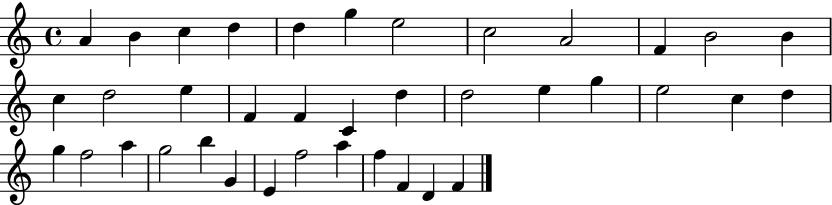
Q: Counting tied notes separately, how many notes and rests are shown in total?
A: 38